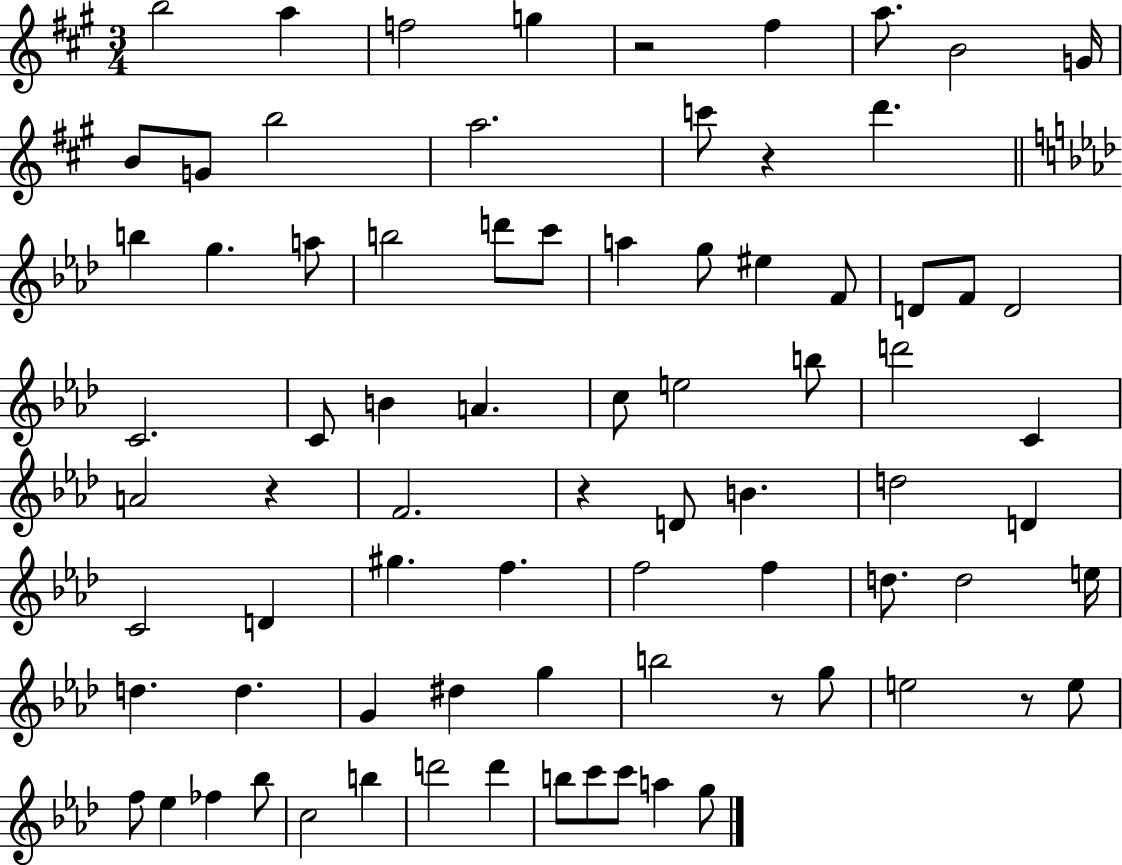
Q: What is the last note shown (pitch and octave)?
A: G5